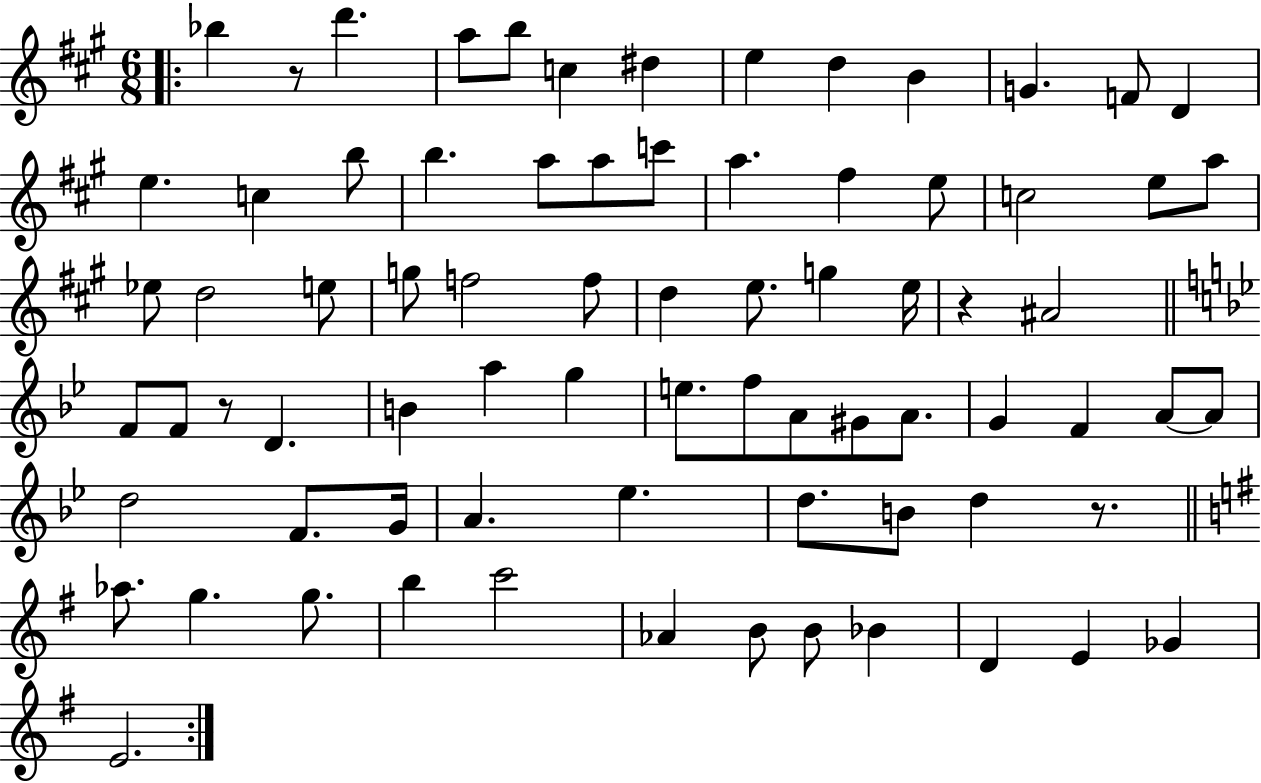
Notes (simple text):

Bb5/q R/e D6/q. A5/e B5/e C5/q D#5/q E5/q D5/q B4/q G4/q. F4/e D4/q E5/q. C5/q B5/e B5/q. A5/e A5/e C6/e A5/q. F#5/q E5/e C5/h E5/e A5/e Eb5/e D5/h E5/e G5/e F5/h F5/e D5/q E5/e. G5/q E5/s R/q A#4/h F4/e F4/e R/e D4/q. B4/q A5/q G5/q E5/e. F5/e A4/e G#4/e A4/e. G4/q F4/q A4/e A4/e D5/h F4/e. G4/s A4/q. Eb5/q. D5/e. B4/e D5/q R/e. Ab5/e. G5/q. G5/e. B5/q C6/h Ab4/q B4/e B4/e Bb4/q D4/q E4/q Gb4/q E4/h.